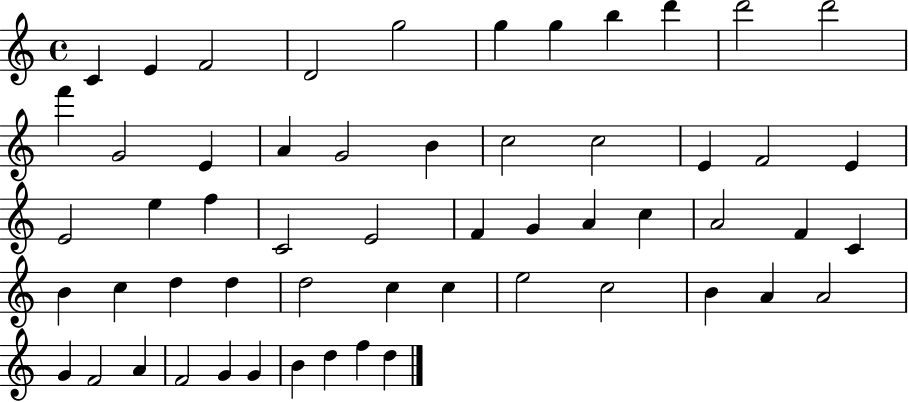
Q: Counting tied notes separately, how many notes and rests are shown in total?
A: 56